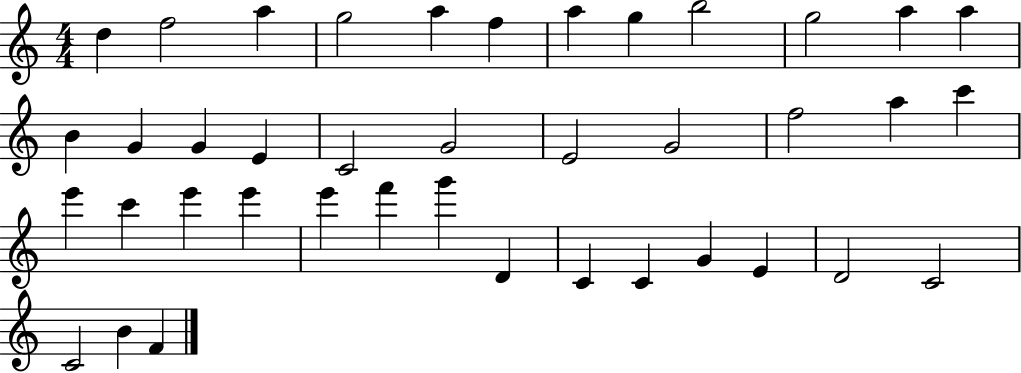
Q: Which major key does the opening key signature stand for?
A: C major